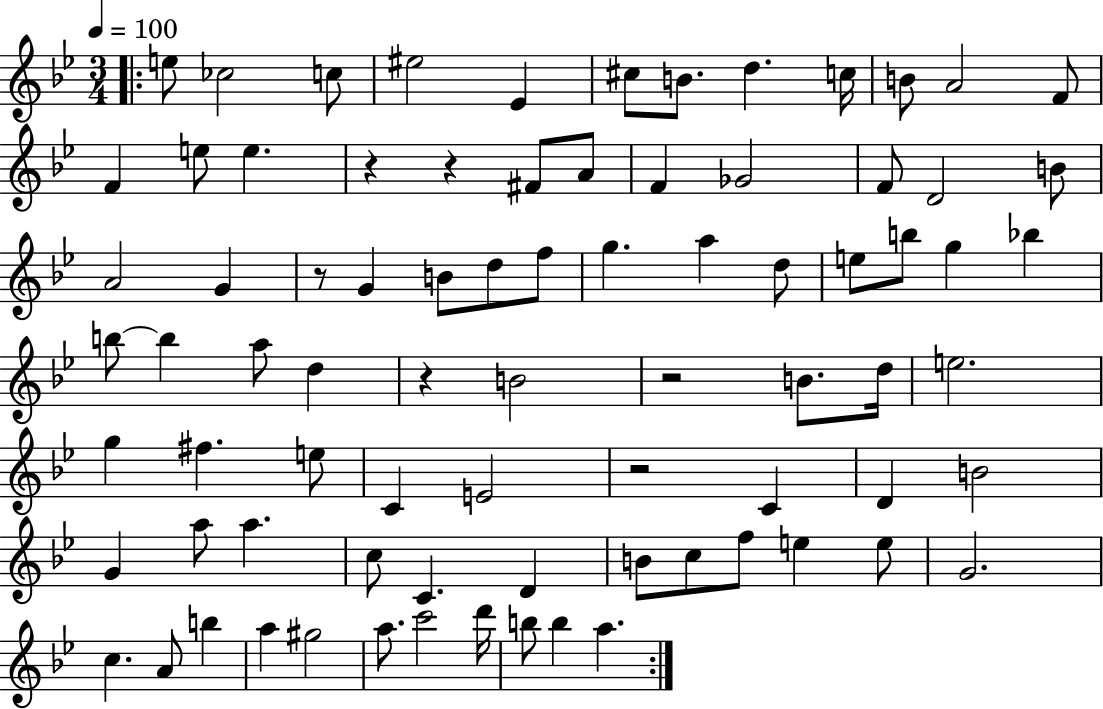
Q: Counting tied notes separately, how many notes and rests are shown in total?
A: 80